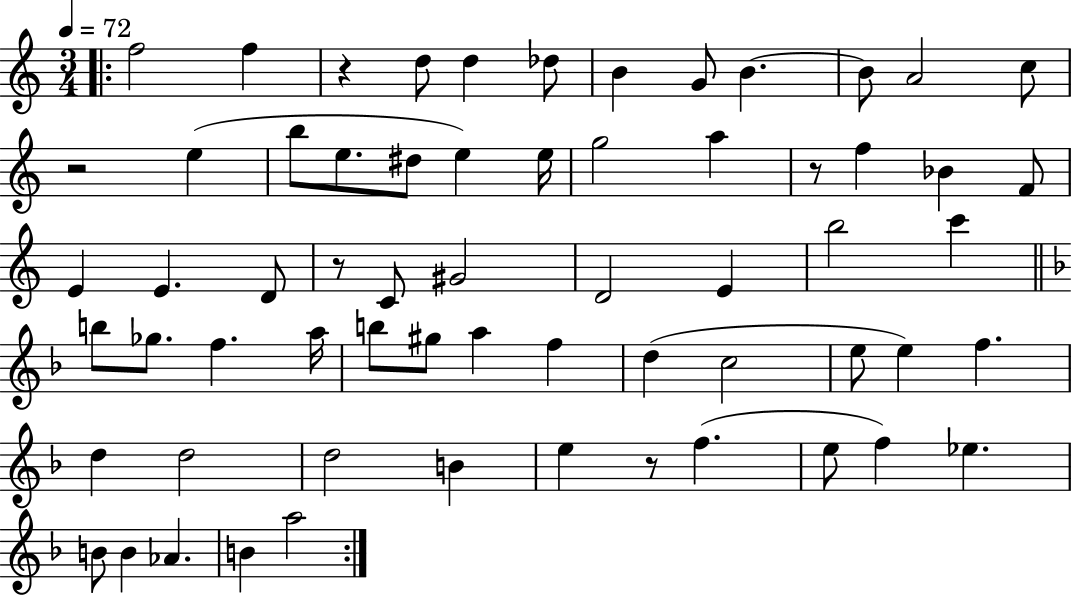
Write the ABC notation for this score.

X:1
T:
M:3/4
L:1/8
Q:1/4=72
K:C
|: f4 f2 | z2 d d2 _d | B2 G B3- | B A4 c |
z4 (e2 | b e3/2 ^d e2) e/2 | g4 a2 | z f2 _B2 F |
E2 E3 D | z C ^G4 | D4 E2 | b4 c'2 ||
K:Dm
=b _g3/2 f3 a/2 | =b ^g a2 f2 | (d2 c4 | e e2) f3 |
d2 d4 | d4 =B2 | e2 z (f3 | e f2) _e3 |
=B =B2 _A3 | =B2 a4 :|